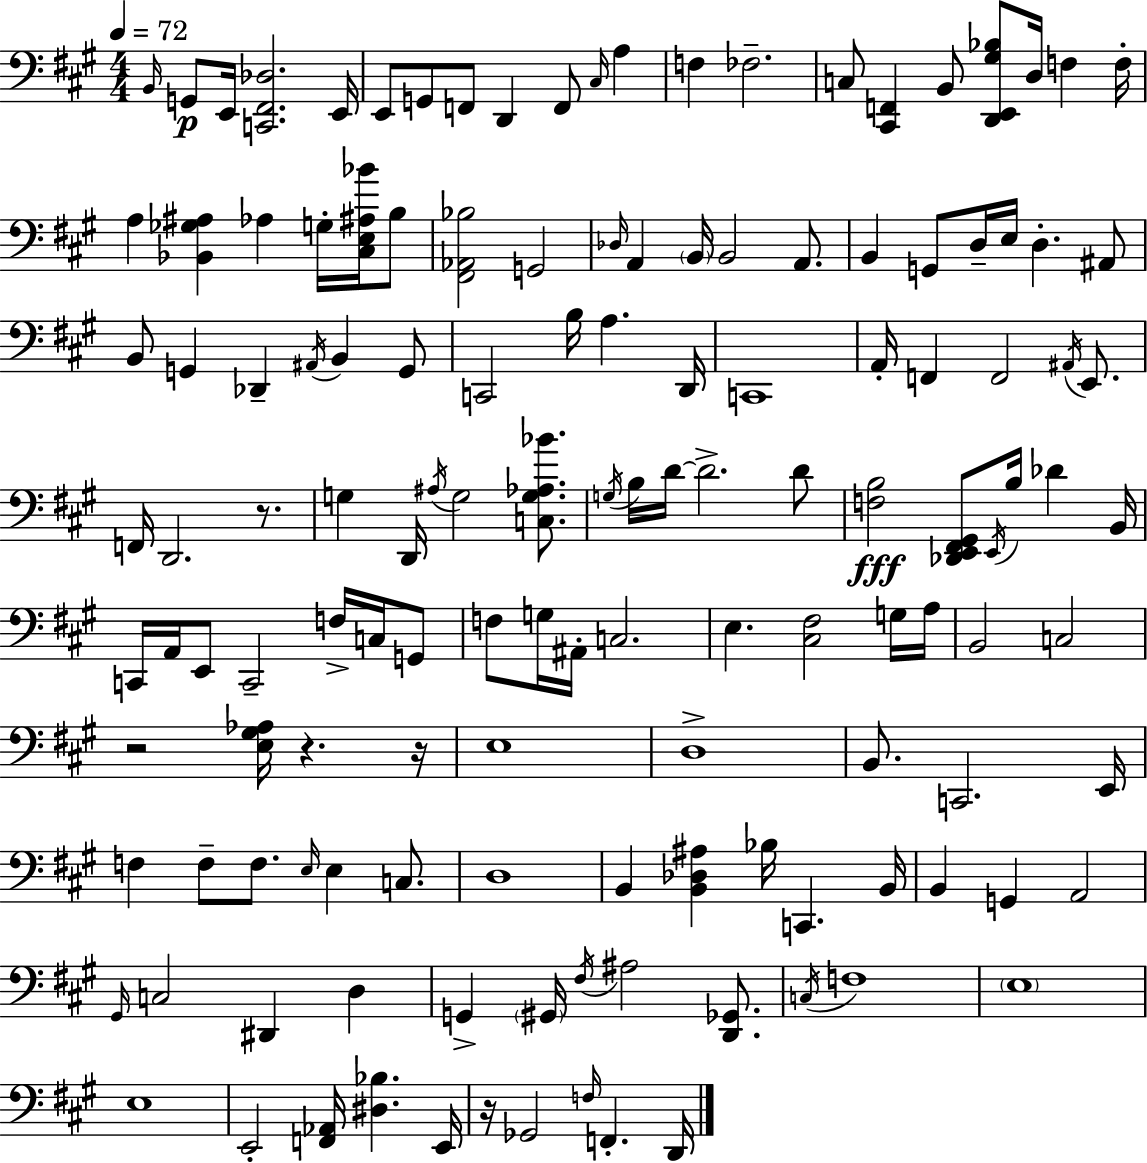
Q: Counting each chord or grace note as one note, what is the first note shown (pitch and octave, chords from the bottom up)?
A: B2